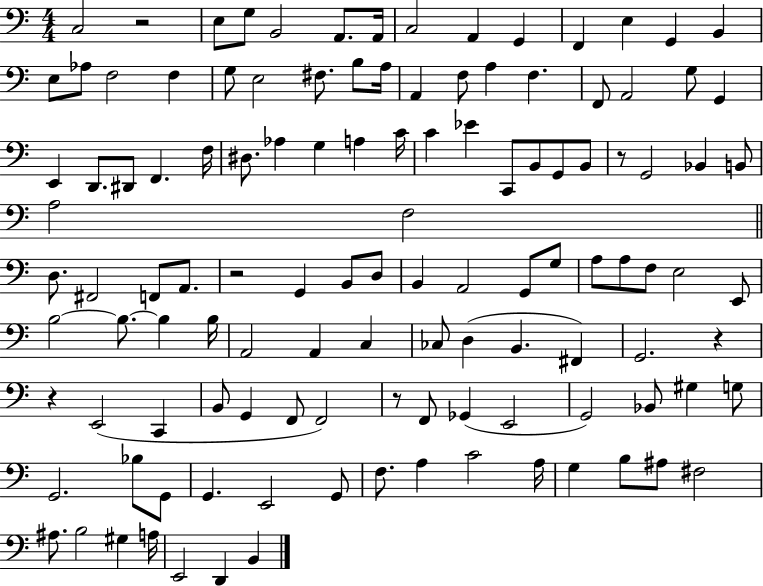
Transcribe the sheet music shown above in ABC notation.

X:1
T:
M:4/4
L:1/8
K:C clef=bass
C,4 z4 | E, G, B,,4 A,,3/2 A,,/2 | C,4 A,,2 G,,2 | F,,2 E,2 G,,2 B,,2 |
E, _A, F,4 F,2 | G, E,4 ^F,3/2 B, A,/2 | A,,2 F, A,2 F,3 | F,, A,,4 G, G,,2 |
E,,2 D,,3/2 ^D,, F,,3 F,/2 | ^D,3/2 _A,2 G,2 =A,2 C/2 | C2 _E2 C,, B,, G,, B,, | z G,,4 _B,,2 =B,, |
A,4 F,4 ||
K:C clef=bass
D,3/2 ^F,,4 =F,, A,,3/2 | z4 G,,2 B,, D, | B,,2 A,,4 G,, G, | A, A, F, E,4 E,, |
B,4- B,3/2- B,2 B,/2 | A,,4 A,,2 C,2 | _C, (D,2 B,,3 ^F,,2) | G,,6 z2 |
z2 (E,,4 C,,2 | B,, G,,2 F,, F,,4) | z F,, (_G,,2 E,,4 | G,,4) _B,, ^G,2 =G, |
G,,6 _B, G,, | G,,3 E,,4 G,, | F,3/2 A,2 C4 A,/2 | G,2 B, ^A, ^F,4 |
^A,3/2 B,4 ^G,2 =A,/2 | E,,4 D,,2 B,,2 |]